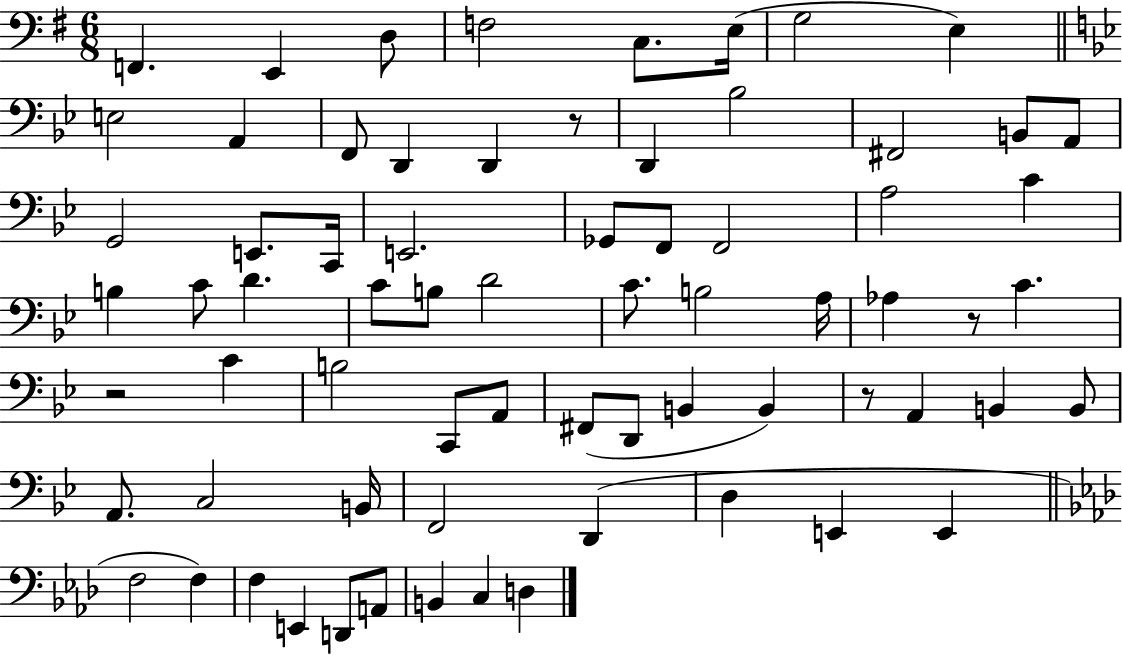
X:1
T:
M:6/8
L:1/8
K:G clef=bass
=F,,3 E,,2 D, | =F,4 C,3/2 (E,/2 | G,4 E,2) ||
K:Bb clef=bass
=E,4 A,,2 | F,, D,,2 D,,2 z | D,,2 B,4 | ^F,,4 =B,, A,, |
G,,4 =E,,3/2 C,,/2 | =E,,6 | _G,, F,, F,,4 | A,4 C2 |
=B,2 C D3 | C =B, D4 | C3/2 =B,4 A,/2 | _A,2 z C3 |
z4 C2 | =B,4 C,, A,, | (^F,, D,, =B,,2 =B,,2) | z A,,2 =B,,2 =B,, |
A,,3/2 C,4 =B,,/2 | F,,4 (D,,2 | D,2 =E,,2 =E,,2 ||
K:Ab clef=bass
F,4 F,2) | F,2 =E,,2 =D,, =A,, | =B,,2 C,2 =D,2 |]